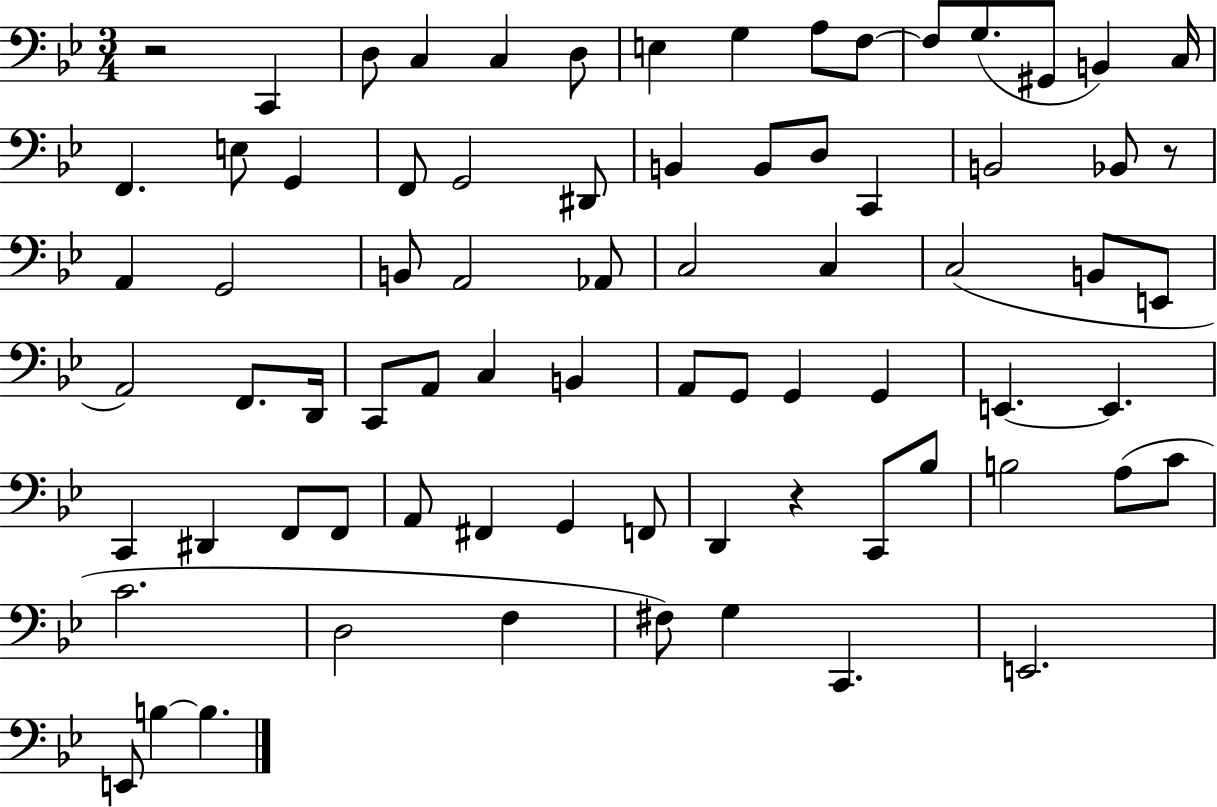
R/h C2/q D3/e C3/q C3/q D3/e E3/q G3/q A3/e F3/e F3/e G3/e. G#2/e B2/q C3/s F2/q. E3/e G2/q F2/e G2/h D#2/e B2/q B2/e D3/e C2/q B2/h Bb2/e R/e A2/q G2/h B2/e A2/h Ab2/e C3/h C3/q C3/h B2/e E2/e A2/h F2/e. D2/s C2/e A2/e C3/q B2/q A2/e G2/e G2/q G2/q E2/q. E2/q. C2/q D#2/q F2/e F2/e A2/e F#2/q G2/q F2/e D2/q R/q C2/e Bb3/e B3/h A3/e C4/e C4/h. D3/h F3/q F#3/e G3/q C2/q. E2/h. E2/e B3/q B3/q.